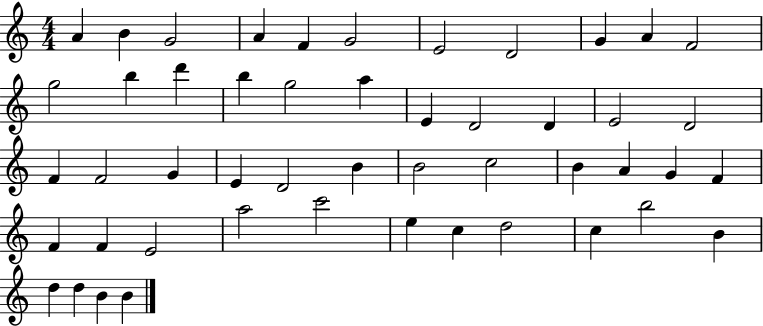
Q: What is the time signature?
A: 4/4